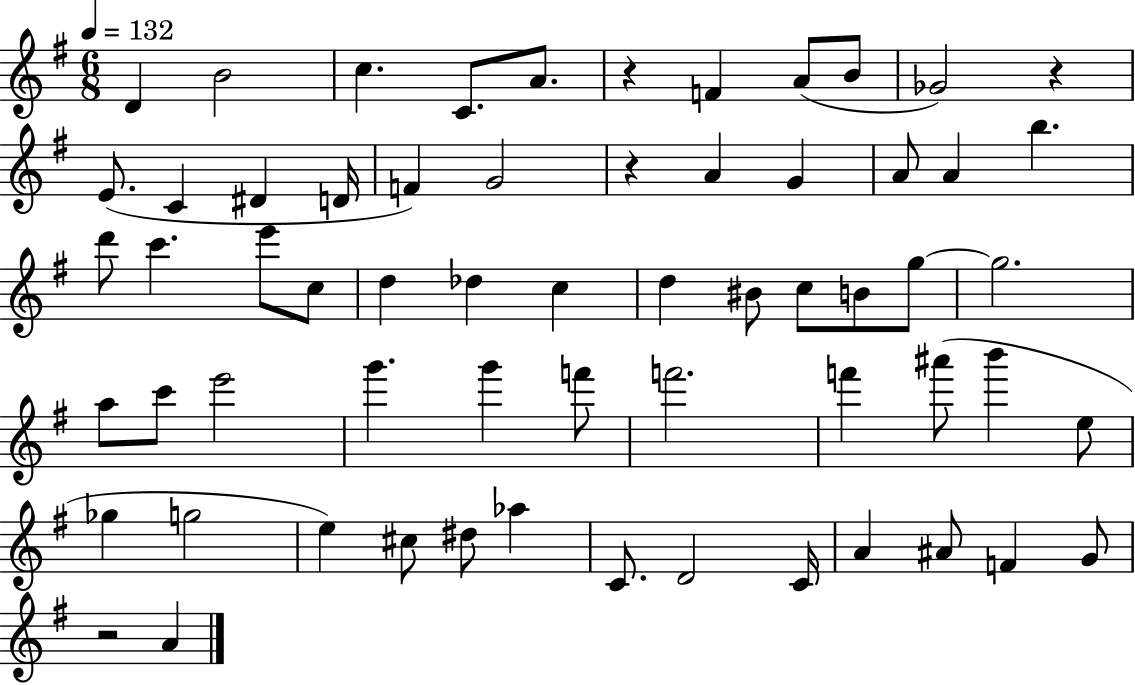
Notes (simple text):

D4/q B4/h C5/q. C4/e. A4/e. R/q F4/q A4/e B4/e Gb4/h R/q E4/e. C4/q D#4/q D4/s F4/q G4/h R/q A4/q G4/q A4/e A4/q B5/q. D6/e C6/q. E6/e C5/e D5/q Db5/q C5/q D5/q B#4/e C5/e B4/e G5/e G5/h. A5/e C6/e E6/h G6/q. G6/q F6/e F6/h. F6/q A#6/e B6/q E5/e Gb5/q G5/h E5/q C#5/e D#5/e Ab5/q C4/e. D4/h C4/s A4/q A#4/e F4/q G4/e R/h A4/q